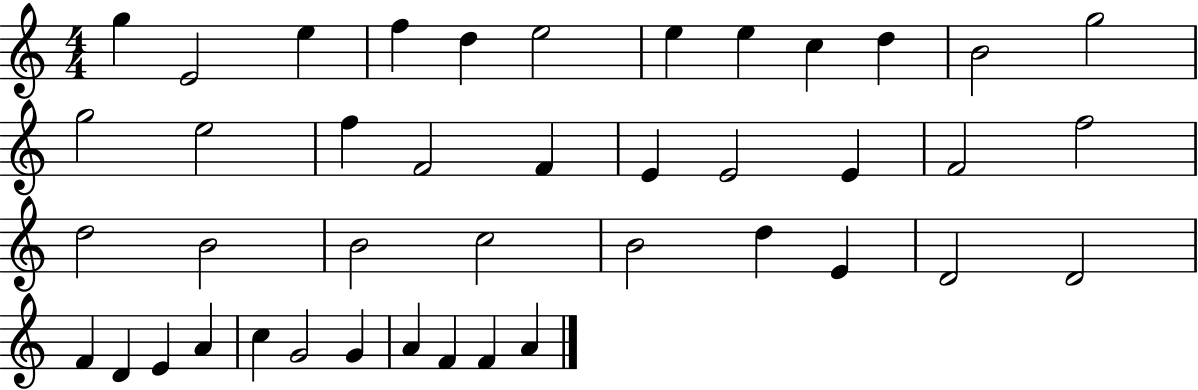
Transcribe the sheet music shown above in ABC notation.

X:1
T:
M:4/4
L:1/8
K:C
g2 E4 e2 | f2 d2 e4 | e2 e2 c2 d2 | B4 g4 |
g4 e4 | f2 F4 F2 | E2 E4 E2 | F4 f4 |
d4 B4 | B4 c4 | B4 d2 E2 | D4 D4 |
F2 D2 E2 A2 | c2 G4 G2 | A2 F2 F2 A2 |]